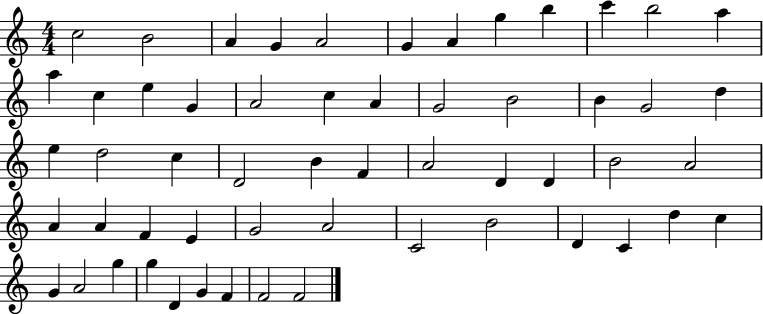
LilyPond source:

{
  \clef treble
  \numericTimeSignature
  \time 4/4
  \key c \major
  c''2 b'2 | a'4 g'4 a'2 | g'4 a'4 g''4 b''4 | c'''4 b''2 a''4 | \break a''4 c''4 e''4 g'4 | a'2 c''4 a'4 | g'2 b'2 | b'4 g'2 d''4 | \break e''4 d''2 c''4 | d'2 b'4 f'4 | a'2 d'4 d'4 | b'2 a'2 | \break a'4 a'4 f'4 e'4 | g'2 a'2 | c'2 b'2 | d'4 c'4 d''4 c''4 | \break g'4 a'2 g''4 | g''4 d'4 g'4 f'4 | f'2 f'2 | \bar "|."
}